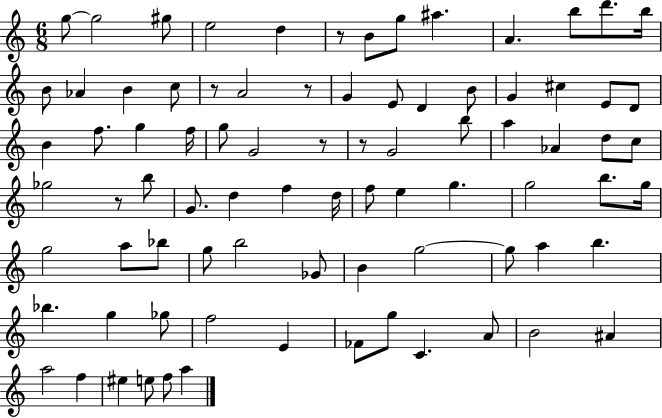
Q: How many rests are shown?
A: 6